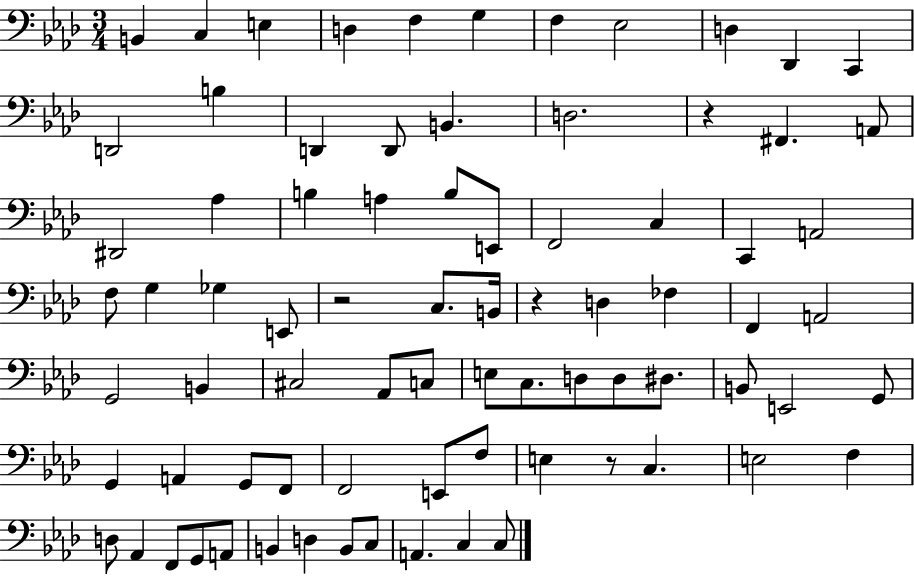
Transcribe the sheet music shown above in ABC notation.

X:1
T:
M:3/4
L:1/8
K:Ab clef=bass
=B,,2 C,2 =E,2 | =D,2 F,2 G,2 | F,2 E,4 | =D,2 _D,,2 C,,2 |
=D,,4 =B,2 | =D,,2 =D,, =B,,3 | =D,6 | z2 ^F,,3 =A,, |
^D,,4 A,2 | =B,2 =A,2 =B, =E,, | F,,4 C,2 | C,,2 =A,,4 |
F, G,2 _G,2 =E,, | z4 C,3/2 =B,,/2 | z2 =D,2 _F,2 | F,,2 =A,,4 |
G,,4 =B,,2 | ^C,4 A,, =C, | =E, C,3/2 =D, =D, ^D,3/2 | =B,, =E,,4 G,, |
G,,2 =A,,2 G,, F,, | F,,4 =E,, F, | =E,2 z C,3 | =E,4 F,2 |
=D, A,,2 F,, G,, =A,, | =B,,2 =D,2 =B,, C, | =A,,3 C,2 C, |]